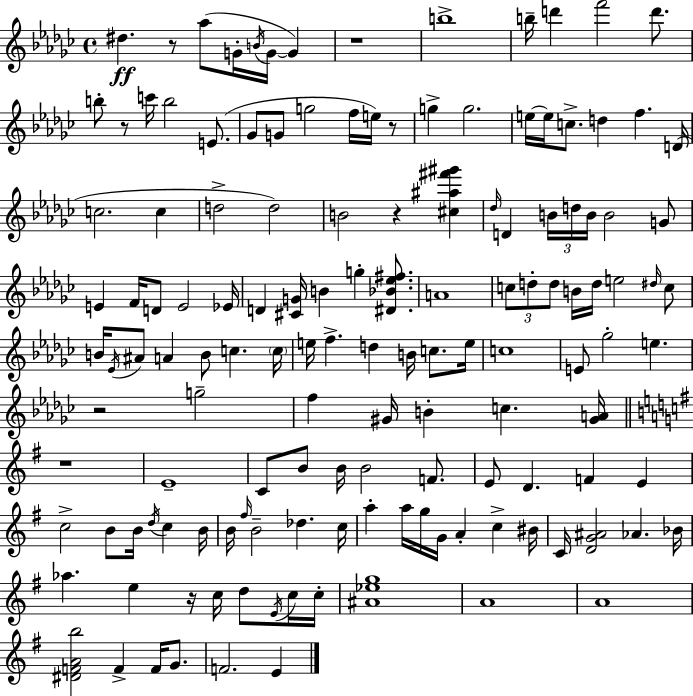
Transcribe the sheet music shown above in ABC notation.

X:1
T:
M:C
L:1/8
K:Ebm
!ff!^d3 z (a .=G/2 {/=B/2} =G/2- =G2) | z8 | !accent!=b8 | !tenuto!=b/2 =d'2 f'4 =d'3/2 |
.=b z =c'/2 =b4 (=E3/2 | G =G =g4 f/2 =e/2) z | !accent!=g2 =g6 | =e/2- =e/2 !accent!=c3/2 =d2 f3 (=D/2 |
=c6 =c2 | !accent!=d4 =d4) | =B4 z2 [^c^a^f'^g']2 | {d/2} =D2 (3=B/2 =d/2 =B/2 =B4 =G |
=E2 F/2 =D =E4 _E/2 | =D2 [^C=G]/2 =B2 .=g2 [^D_Be^f]3/2 | =A8 | (3=c .=d =d =B/2 =d/2 =e4 {^d/2} =c |
=B/2 {/E/2} ^A =A2 =B =c3 =c/2 | =e/2 !accent!f3 =d2 =B/2 =c3/2 =e/2 | =c8 | =E .g4 =e3 |
z4 !tenuto!=g4 | f2 ^G/2 .=B2 =c3 [^G=A]/2 ||
K:G
z8 | !tenuto!E8 | C B B/2 B4 =F3/2 | E D3 =F2 E2 |
!accent!c4 B B/2 {/d/2} c2 B/2 | B/2 {f/2} !tenuto!B4 _d3 c/2 | .a2 a/2 g/2 G/2 .A2 !accent!c2 ^B/2 | C/2 [DG^A]4 _A3 _B/2 |
_a3 e2 z/2 c/2 d {/E/2} c/2 .c/2 | [^A_eg]8 | A8 | A8 |
[^D=FAb]4 !accent!=F2 =F/2 G3/2 | =F6 E2 |]